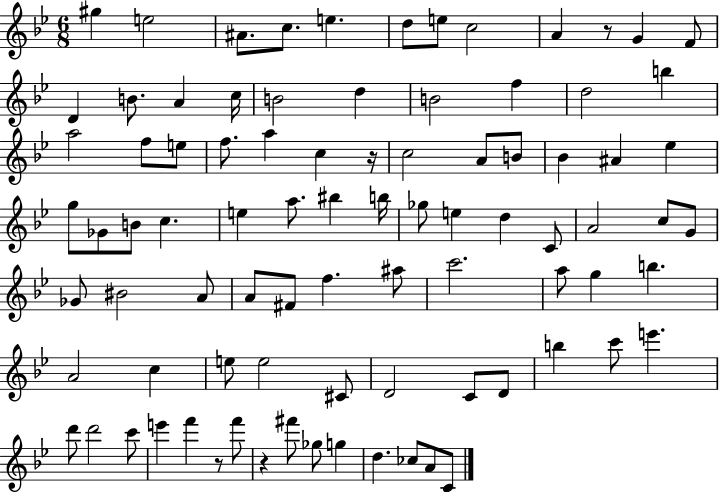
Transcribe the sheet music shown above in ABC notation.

X:1
T:
M:6/8
L:1/8
K:Bb
^g2 =e4 | ^A3/2 c3/2 =e3 | d =e c4 | A2 z G2 F |
D2 =B3/2 A2 c/2 | =B4 d2 | =B4 f2 | d4 =b2 |
a4 f =e | f3/2 a2 c2 z/2 | c4 A =B | B2 ^A2 e2 |
g _G =B c3 | =e2 a3/2 ^b2 =b/2 | _g =e2 d2 C | A4 c G |
_G ^B4 A | A ^F =f3 ^a | c'6 | a g2 =b3 |
A4 c2 | =e =e4 ^C | D4 C D | =b2 c' =e'3 |
d' d'4 c' | =e'2 f'2 z f' | z2 ^f' _g =g2 | d3 _c A =C |]